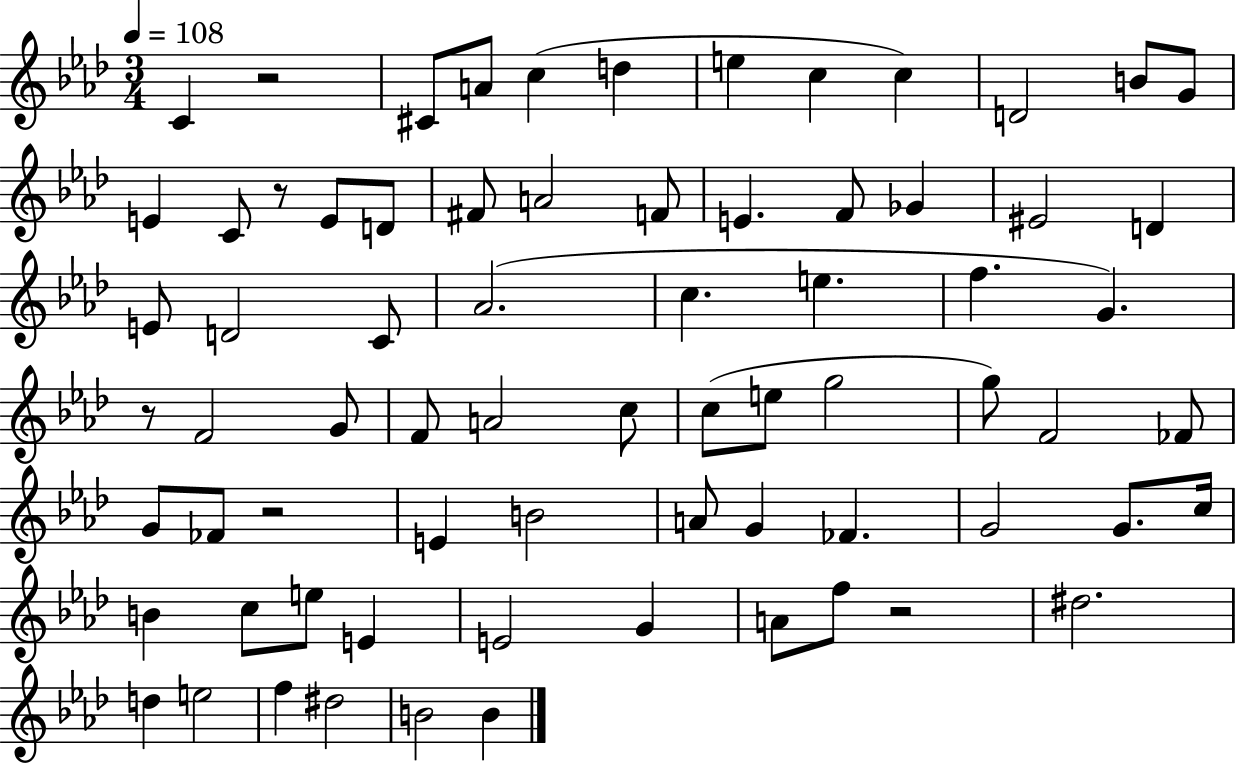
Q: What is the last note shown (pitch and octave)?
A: B4